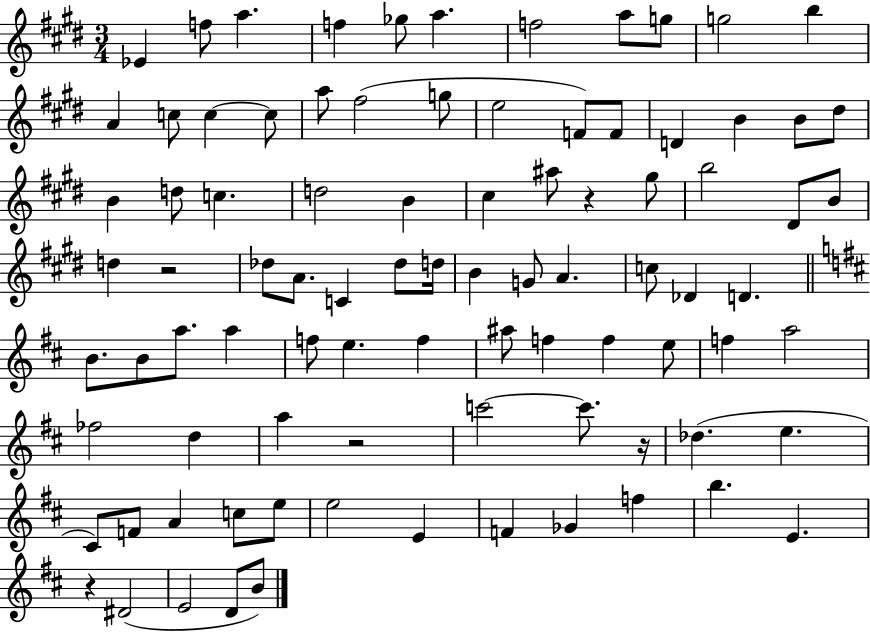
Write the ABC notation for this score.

X:1
T:
M:3/4
L:1/8
K:E
_E2 =f a3 | =f2 _g a3 | =f4 a =g | =g4 b2 |
A2 =c =c2- =c | a (f4 =g | e4 =F) =F | =D2 B2 B ^d |
B2 =d =c3 | =d4 B2 | c2 ^a z2 g | b4 D B |
=d2 z4 | _d A3/2 =C2 _d =d/2 | B2 =G A3 | =c _D2 =D3 ||
K:Bm
B3/2 B a3/2 a2 | =f e3 =f2 | ^a =f2 =f2 e | =f2 a4 |
_f4 d2 | a2 z4 | =c'4- =c'3/2 z/2 | (_d3 e3 |
C) =F A2 =c e | e4 E2 | =F2 _G2 =f2 | b3 E3 |
z2 (^D4 | E4 D B) |]